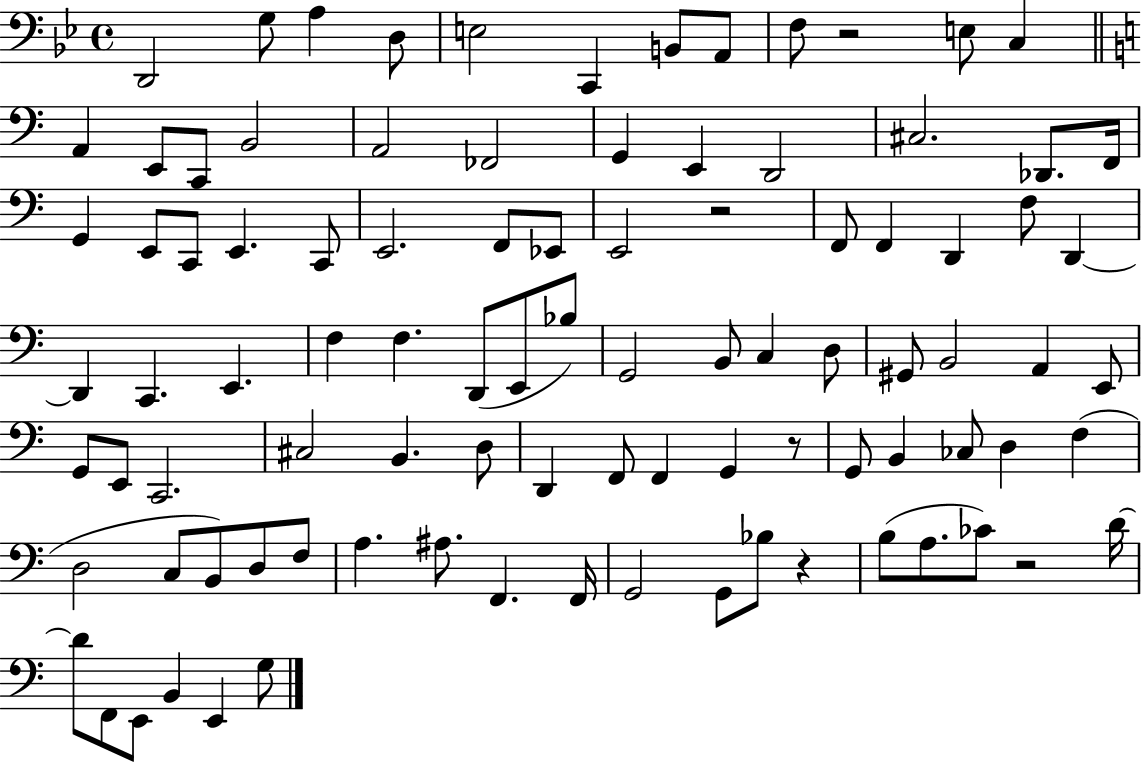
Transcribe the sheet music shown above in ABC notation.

X:1
T:
M:C
L:1/8
K:Bb clef=bass
D,,4 G, A,2 D, | =E,4 C,,2 =B,, A,, | F, z4 =E, C,2 ||
K:C clef=bass
A,,2 E,, C,, B,,4 | A,,4 _F,,4 | G,,2 E,,2 D,,4 | ^C,6 _D,,3/2 F,,/2 |
G,,2 E,, C,, E,,3 C,, | E,,6 F,, _E,, | E,,4 z4 | F,, F,,2 D,,2 F, D,,2- |
D,,2 C,,3 E,,3 | F,2 F,3 (D,, E,, _B,) | G,,4 B,, C,2 D, | ^G,, B,,4 A,,2 E,, |
G,, E,, C,,6 | ^C,4 B,,3 D, | D,,2 F,, F,,2 G,,2 z | G,, B,,2 _C, D,2 (F,2 |
D,4 C, B,,) D, F, | A,3 ^A,3/2 F,,3 F,,/2 | G,,4 G,, _B, z2 | (B, A,3/2 _C) z4 D/2- |
D F,, E,, B,,2 E,,2 G, |]